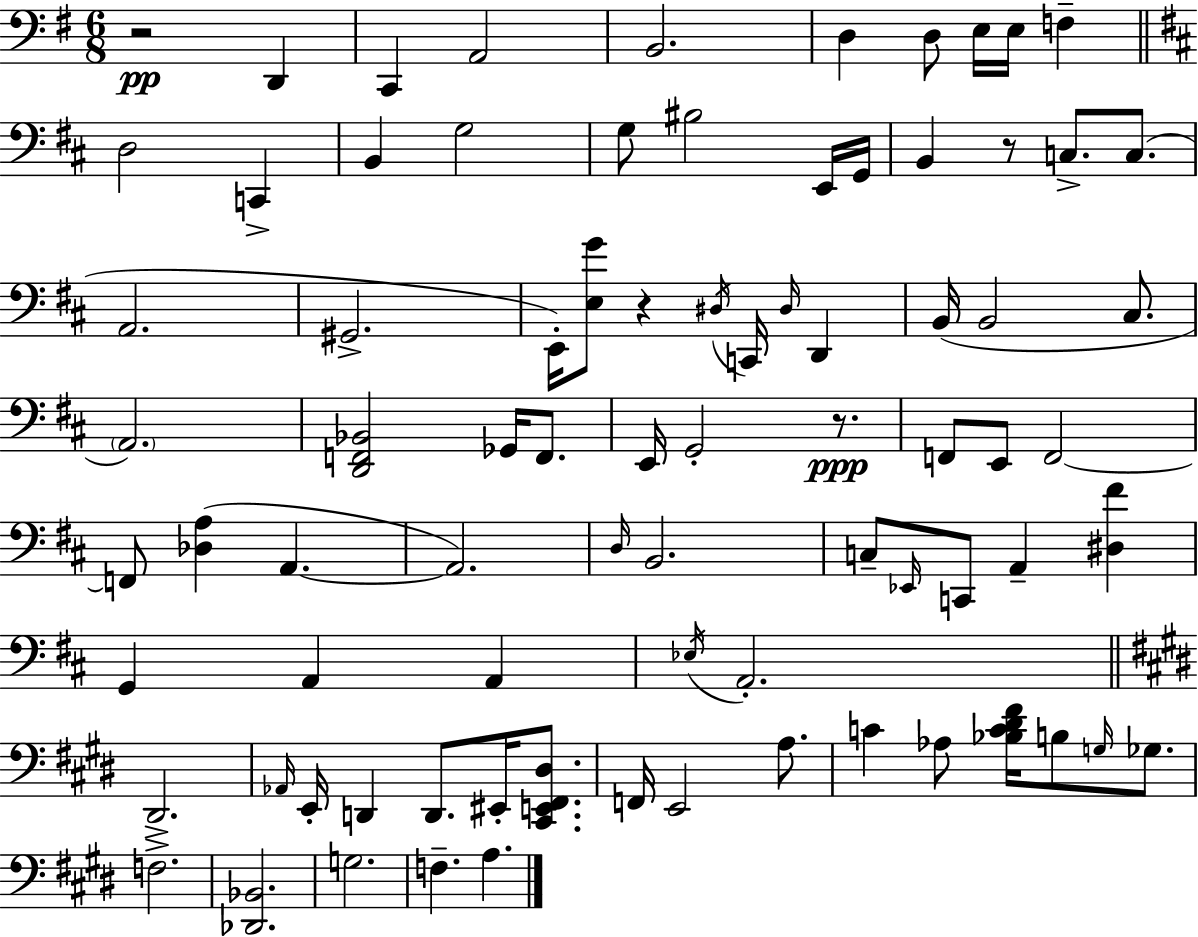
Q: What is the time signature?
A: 6/8